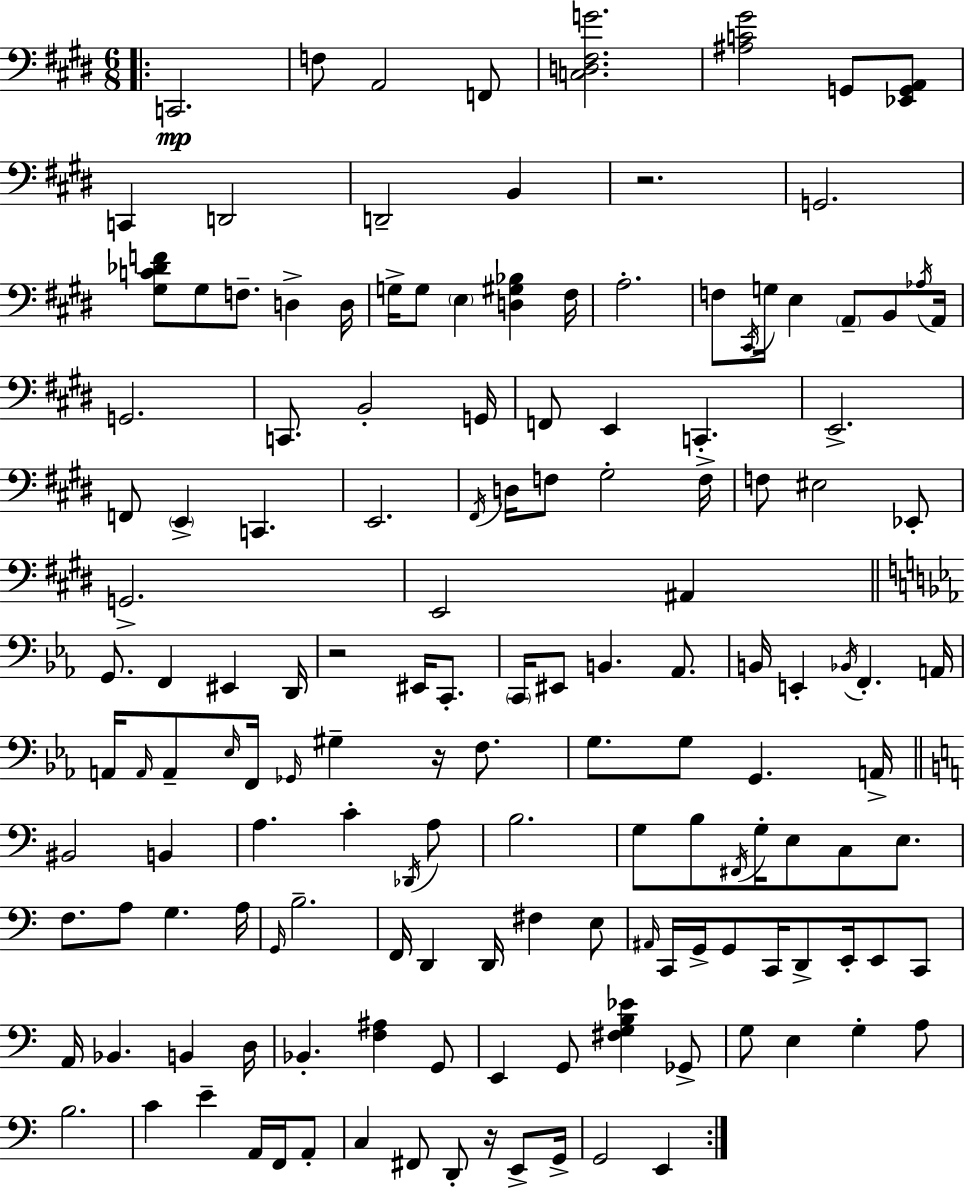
C2/h. F3/e A2/h F2/e [C3,D3,F#3,G4]/h. [A#3,C4,G#4]/h G2/e [Eb2,G2,A2]/e C2/q D2/h D2/h B2/q R/h. G2/h. [G#3,C4,Db4,F4]/e G#3/e F3/e. D3/q D3/s G3/s G3/e E3/q [D3,G#3,Bb3]/q F#3/s A3/h. F3/e {C#2/s} G3/s E3/q A2/e B2/e {Ab3/s} A2/s G2/h. C2/e. B2/h G2/s F2/e E2/q C2/q. E2/h. F2/e E2/q C2/q. E2/h. {F#2/s} D3/s F3/e G#3/h F3/s F3/e E#3/h Eb2/e G2/h. E2/h A#2/q G2/e. F2/q E#2/q D2/s R/h E#2/s C2/e. C2/s E#2/e B2/q. Ab2/e. B2/s E2/q {Bb2/s} F2/q. A2/s A2/s {A2/s} A2/e {Eb3/s} F2/s {Gb2/s} G#3/q R/s F3/e. G3/e. G3/e G2/q. A2/s B#2/h B2/q A3/q. C4/q {Db2/s} A3/e B3/h. G3/e B3/e {F#2/s} G3/s E3/e C3/e E3/e. F3/e. A3/e G3/q. A3/s {G2/s} B3/h. F2/s D2/q D2/s F#3/q E3/e {A#2/s} C2/s G2/s G2/e C2/s D2/e E2/s E2/e C2/e A2/s Bb2/q. B2/q D3/s Bb2/q. [F3,A#3]/q G2/e E2/q G2/e [F#3,G3,B3,Eb4]/q Gb2/e G3/e E3/q G3/q A3/e B3/h. C4/q E4/q A2/s F2/s A2/e C3/q F#2/e D2/e R/s E2/e G2/s G2/h E2/q